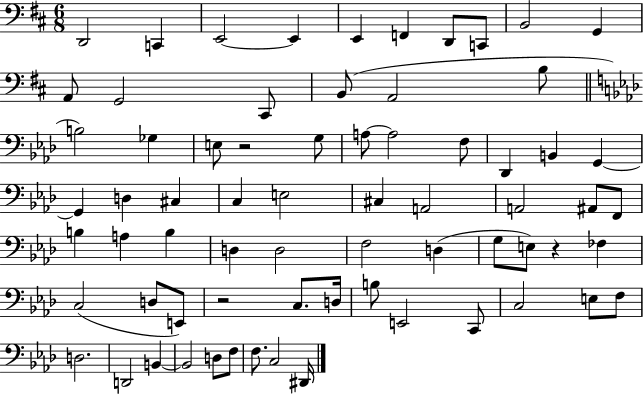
{
  \clef bass
  \numericTimeSignature
  \time 6/8
  \key d \major
  d,2 c,4 | e,2~ e,4 | e,4 f,4 d,8 c,8 | b,2 g,4 | \break a,8 g,2 cis,8 | b,8( a,2 b8 | \bar "||" \break \key aes \major b2) ges4 | e8 r2 g8 | a8~ a2 f8 | des,4 b,4 g,4~ | \break g,4 d4 cis4 | c4 e2 | cis4 a,2 | a,2 ais,8 f,8 | \break b4 a4 b4 | d4 d2 | f2 d4( | g8 e8) r4 fes4 | \break c2( d8 e,8) | r2 c8. d16 | b8 e,2 c,8 | c2 e8 f8 | \break d2. | d,2 b,4~ | b,2 d8 f8 | f8. c2 dis,16 | \break \bar "|."
}